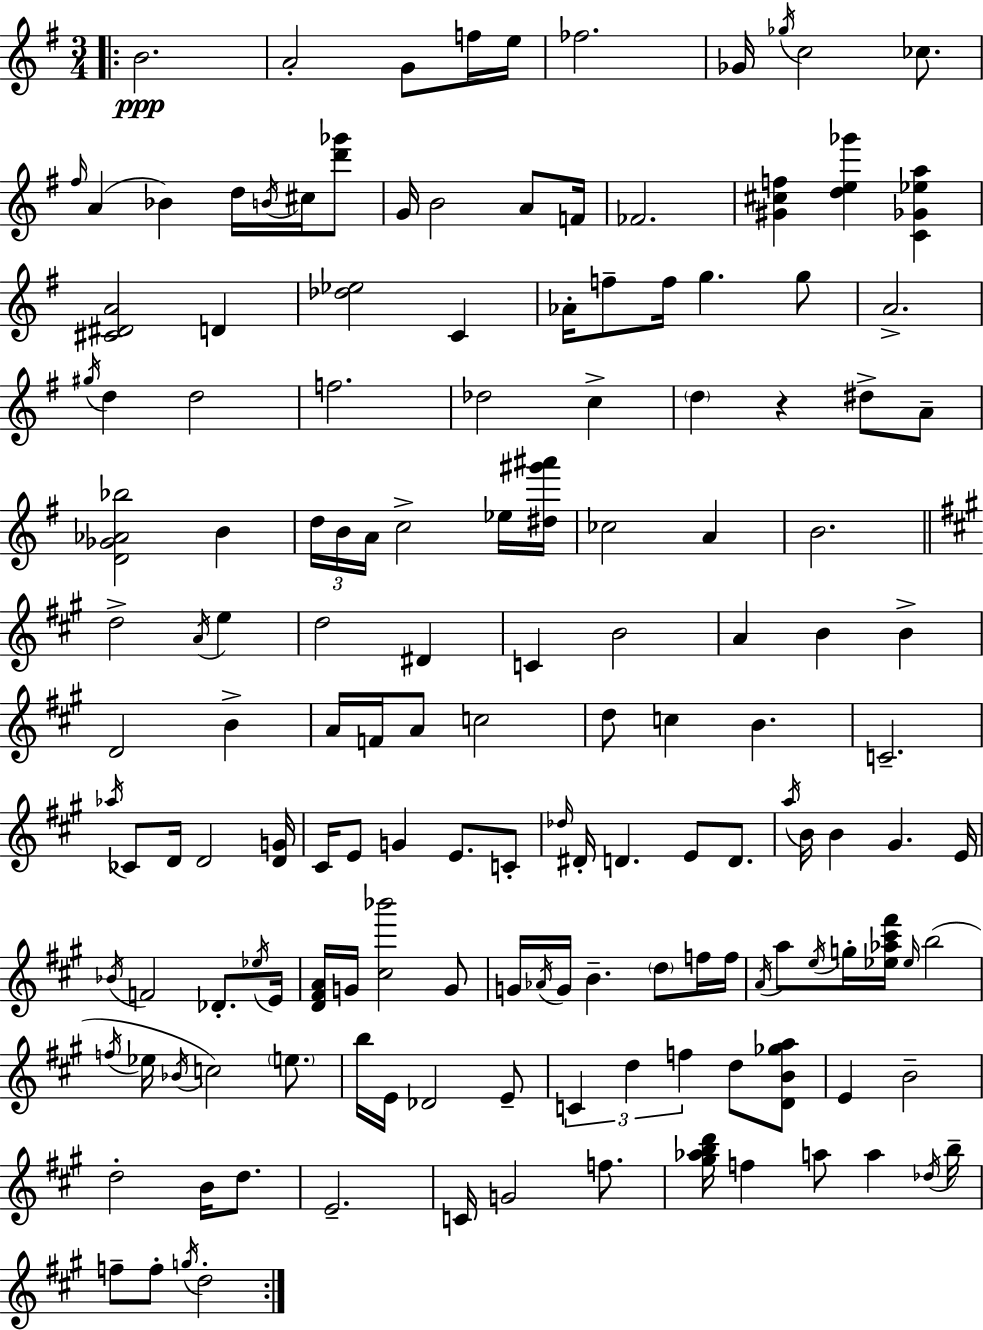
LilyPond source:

{
  \clef treble
  \numericTimeSignature
  \time 3/4
  \key g \major
  \repeat volta 2 { \bar ".|:" b'2.\ppp | a'2-. g'8 f''16 e''16 | fes''2. | ges'16 \acciaccatura { ges''16 } c''2 ces''8. | \break \grace { fis''16 }( a'4 bes'4) d''16 \acciaccatura { b'16 } cis''16 <d''' ges'''>8 | g'16 b'2 a'8 f'16 | fes'2. | <gis' cis'' f''>4 <d'' e'' ges'''>4 <c' ges' ees'' a''>4 | \break <cis' dis' a'>2 d'4 | <des'' ees''>2 c'4 | aes'16-. f''8-- f''16 g''4. g''8 | a'2.-> | \break \acciaccatura { gis''16 } d''4 d''2 | f''2. | des''2 c''4-> | \parenthesize d''4 r4 dis''8-> a'8-- | \break <d' ges' aes' bes''>2 b'4 | \tuplet 3/2 { d''16 b'16 a'16 } c''2-> ees''16 <dis'' gis''' ais'''>16 | ces''2 a'4 | b'2. | \break \bar "||" \break \key a \major d''2-> \acciaccatura { a'16 } e''4 | d''2 dis'4 | c'4 b'2 | a'4 b'4 b'4-> | \break d'2 b'4-> | a'16 f'16 a'8 c''2 | d''8 c''4 b'4. | c'2.-- | \break \acciaccatura { aes''16 } ces'8 d'16 d'2 <d' g'>16 | cis'16 e'8 g'4 e'8. c'8-. | \grace { des''16 } dis'16-. d'4. e'8 d'8. | \acciaccatura { a''16 } b'16 b'4 gis'4. e'16 | \break \acciaccatura { bes'16 } f'2 des'8.-. \acciaccatura { ees''16 } e'16 | <d' fis' a'>16 g'16 <cis'' bes'''>2 g'8 | g'16 \acciaccatura { aes'16 } g'16 b'4.-- \parenthesize d''8 f''16 f''16 | \acciaccatura { a'16 } a''8 \acciaccatura { e''16 } g''16-. <ees'' aes'' cis''' fis'''>16 \grace { ees''16 }( b''2 | \break \acciaccatura { f''16 } ees''16 \acciaccatura { bes'16 } c''2) \parenthesize e''8. | b''16 e'16 des'2 e'8-- | \tuplet 3/2 { c'4 d''4 f''4 } d''8 <d' b' ges'' a''>8 | e'4 b'2-- | \break d''2-. b'16 d''8. | e'2.-- | c'16 g'2 f''8. | <gis'' aes'' b'' d'''>16 f''4 a''8 a''4 \acciaccatura { des''16 } b''16-- | \break f''8-- f''8-. \acciaccatura { g''16 } d''2-. | }
}